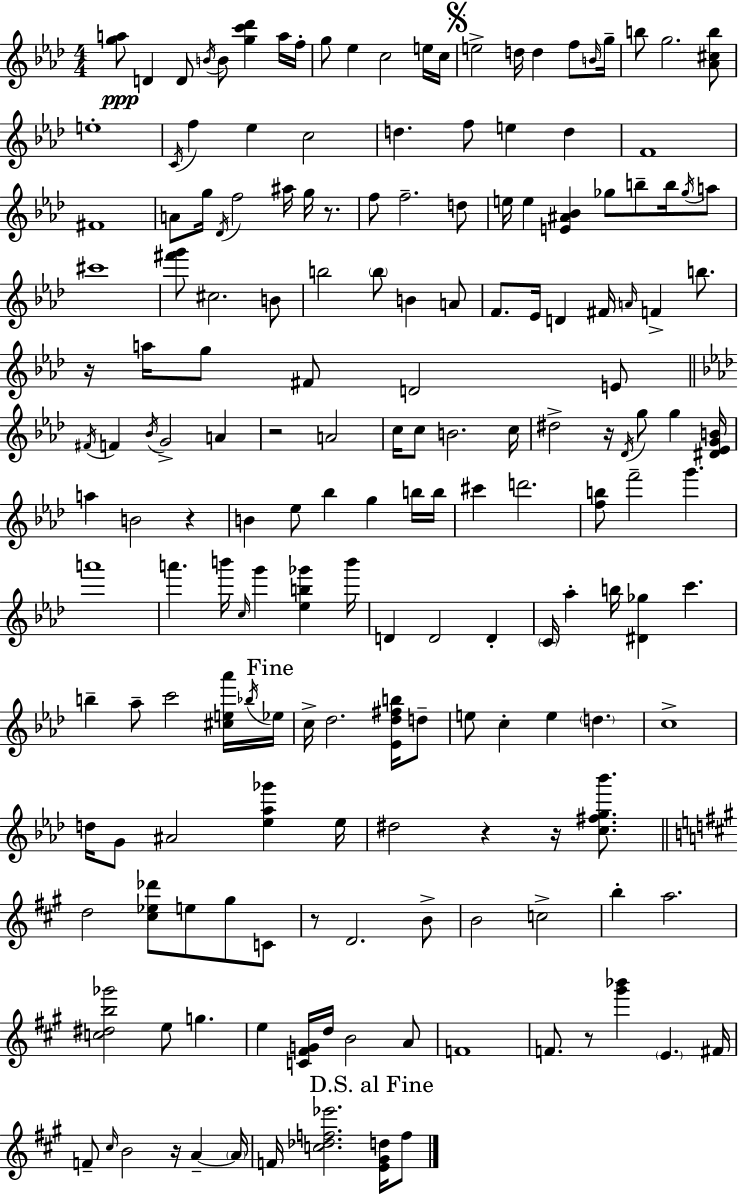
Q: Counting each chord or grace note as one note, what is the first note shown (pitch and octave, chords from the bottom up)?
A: [G5,A5]